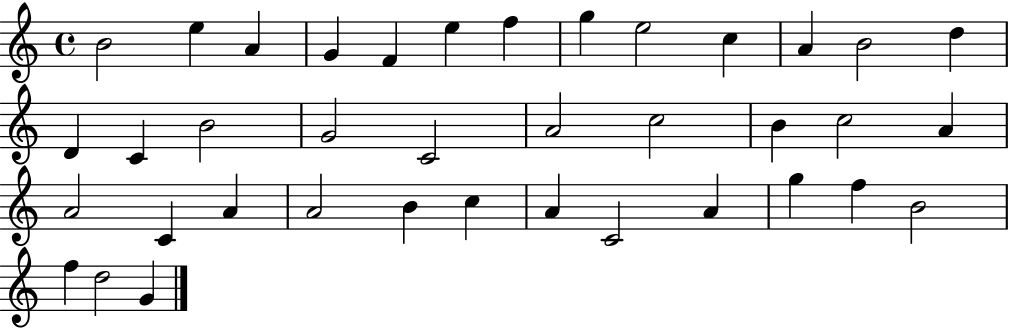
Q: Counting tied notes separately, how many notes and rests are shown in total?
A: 38